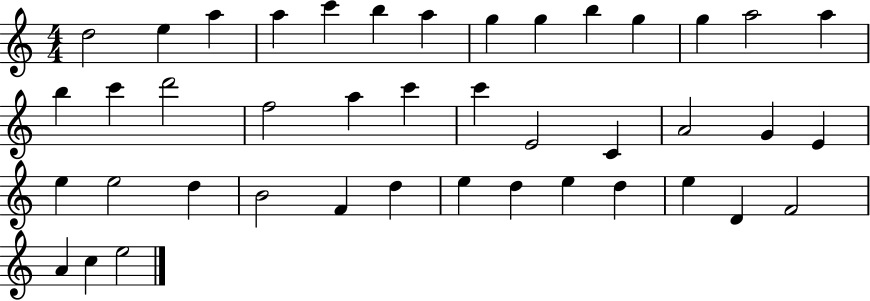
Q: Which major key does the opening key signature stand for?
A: C major